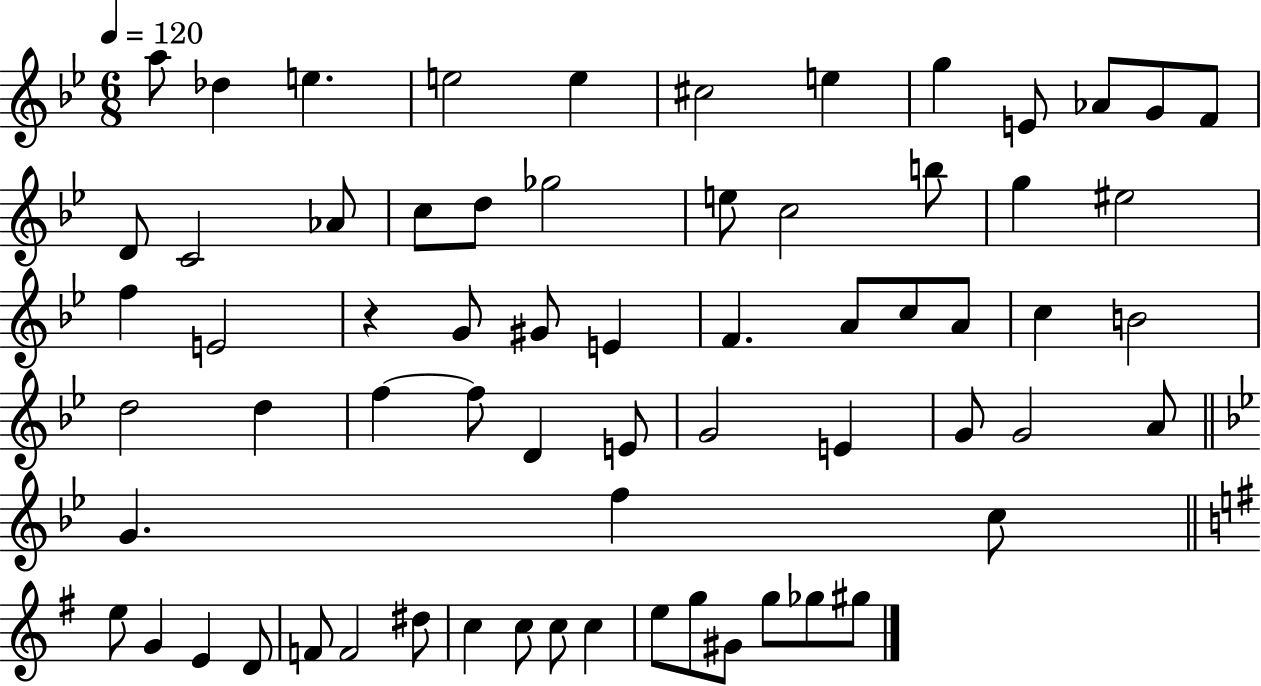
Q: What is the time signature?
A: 6/8